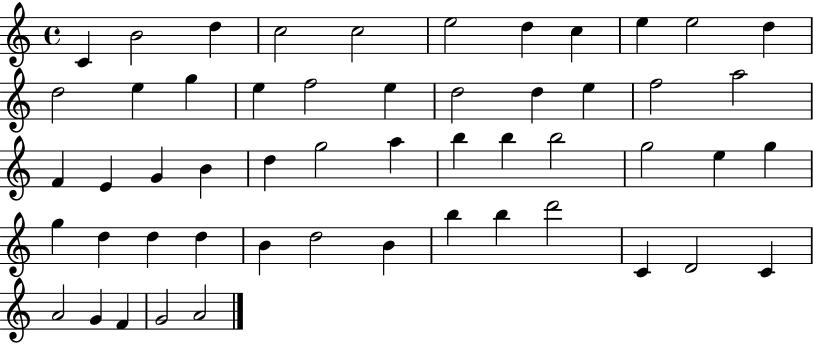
X:1
T:
M:C
L:1/8
K:C
C2 B4 d2 | c4 c4 | e4 d2 c2 | e2 e4 d2 |
d4 e2 g2 | e2 f4 e2 | d4 d2 e2 | f4 a4 |
F2 E2 G2 B2 | d2 g4 a2 | b2 b2 b4 | g4 e2 g2 |
g2 d2 d2 d2 | B2 d4 B2 | b2 b2 d'4 | C2 D4 C2 |
A4 G2 F2 | G4 A4 |]